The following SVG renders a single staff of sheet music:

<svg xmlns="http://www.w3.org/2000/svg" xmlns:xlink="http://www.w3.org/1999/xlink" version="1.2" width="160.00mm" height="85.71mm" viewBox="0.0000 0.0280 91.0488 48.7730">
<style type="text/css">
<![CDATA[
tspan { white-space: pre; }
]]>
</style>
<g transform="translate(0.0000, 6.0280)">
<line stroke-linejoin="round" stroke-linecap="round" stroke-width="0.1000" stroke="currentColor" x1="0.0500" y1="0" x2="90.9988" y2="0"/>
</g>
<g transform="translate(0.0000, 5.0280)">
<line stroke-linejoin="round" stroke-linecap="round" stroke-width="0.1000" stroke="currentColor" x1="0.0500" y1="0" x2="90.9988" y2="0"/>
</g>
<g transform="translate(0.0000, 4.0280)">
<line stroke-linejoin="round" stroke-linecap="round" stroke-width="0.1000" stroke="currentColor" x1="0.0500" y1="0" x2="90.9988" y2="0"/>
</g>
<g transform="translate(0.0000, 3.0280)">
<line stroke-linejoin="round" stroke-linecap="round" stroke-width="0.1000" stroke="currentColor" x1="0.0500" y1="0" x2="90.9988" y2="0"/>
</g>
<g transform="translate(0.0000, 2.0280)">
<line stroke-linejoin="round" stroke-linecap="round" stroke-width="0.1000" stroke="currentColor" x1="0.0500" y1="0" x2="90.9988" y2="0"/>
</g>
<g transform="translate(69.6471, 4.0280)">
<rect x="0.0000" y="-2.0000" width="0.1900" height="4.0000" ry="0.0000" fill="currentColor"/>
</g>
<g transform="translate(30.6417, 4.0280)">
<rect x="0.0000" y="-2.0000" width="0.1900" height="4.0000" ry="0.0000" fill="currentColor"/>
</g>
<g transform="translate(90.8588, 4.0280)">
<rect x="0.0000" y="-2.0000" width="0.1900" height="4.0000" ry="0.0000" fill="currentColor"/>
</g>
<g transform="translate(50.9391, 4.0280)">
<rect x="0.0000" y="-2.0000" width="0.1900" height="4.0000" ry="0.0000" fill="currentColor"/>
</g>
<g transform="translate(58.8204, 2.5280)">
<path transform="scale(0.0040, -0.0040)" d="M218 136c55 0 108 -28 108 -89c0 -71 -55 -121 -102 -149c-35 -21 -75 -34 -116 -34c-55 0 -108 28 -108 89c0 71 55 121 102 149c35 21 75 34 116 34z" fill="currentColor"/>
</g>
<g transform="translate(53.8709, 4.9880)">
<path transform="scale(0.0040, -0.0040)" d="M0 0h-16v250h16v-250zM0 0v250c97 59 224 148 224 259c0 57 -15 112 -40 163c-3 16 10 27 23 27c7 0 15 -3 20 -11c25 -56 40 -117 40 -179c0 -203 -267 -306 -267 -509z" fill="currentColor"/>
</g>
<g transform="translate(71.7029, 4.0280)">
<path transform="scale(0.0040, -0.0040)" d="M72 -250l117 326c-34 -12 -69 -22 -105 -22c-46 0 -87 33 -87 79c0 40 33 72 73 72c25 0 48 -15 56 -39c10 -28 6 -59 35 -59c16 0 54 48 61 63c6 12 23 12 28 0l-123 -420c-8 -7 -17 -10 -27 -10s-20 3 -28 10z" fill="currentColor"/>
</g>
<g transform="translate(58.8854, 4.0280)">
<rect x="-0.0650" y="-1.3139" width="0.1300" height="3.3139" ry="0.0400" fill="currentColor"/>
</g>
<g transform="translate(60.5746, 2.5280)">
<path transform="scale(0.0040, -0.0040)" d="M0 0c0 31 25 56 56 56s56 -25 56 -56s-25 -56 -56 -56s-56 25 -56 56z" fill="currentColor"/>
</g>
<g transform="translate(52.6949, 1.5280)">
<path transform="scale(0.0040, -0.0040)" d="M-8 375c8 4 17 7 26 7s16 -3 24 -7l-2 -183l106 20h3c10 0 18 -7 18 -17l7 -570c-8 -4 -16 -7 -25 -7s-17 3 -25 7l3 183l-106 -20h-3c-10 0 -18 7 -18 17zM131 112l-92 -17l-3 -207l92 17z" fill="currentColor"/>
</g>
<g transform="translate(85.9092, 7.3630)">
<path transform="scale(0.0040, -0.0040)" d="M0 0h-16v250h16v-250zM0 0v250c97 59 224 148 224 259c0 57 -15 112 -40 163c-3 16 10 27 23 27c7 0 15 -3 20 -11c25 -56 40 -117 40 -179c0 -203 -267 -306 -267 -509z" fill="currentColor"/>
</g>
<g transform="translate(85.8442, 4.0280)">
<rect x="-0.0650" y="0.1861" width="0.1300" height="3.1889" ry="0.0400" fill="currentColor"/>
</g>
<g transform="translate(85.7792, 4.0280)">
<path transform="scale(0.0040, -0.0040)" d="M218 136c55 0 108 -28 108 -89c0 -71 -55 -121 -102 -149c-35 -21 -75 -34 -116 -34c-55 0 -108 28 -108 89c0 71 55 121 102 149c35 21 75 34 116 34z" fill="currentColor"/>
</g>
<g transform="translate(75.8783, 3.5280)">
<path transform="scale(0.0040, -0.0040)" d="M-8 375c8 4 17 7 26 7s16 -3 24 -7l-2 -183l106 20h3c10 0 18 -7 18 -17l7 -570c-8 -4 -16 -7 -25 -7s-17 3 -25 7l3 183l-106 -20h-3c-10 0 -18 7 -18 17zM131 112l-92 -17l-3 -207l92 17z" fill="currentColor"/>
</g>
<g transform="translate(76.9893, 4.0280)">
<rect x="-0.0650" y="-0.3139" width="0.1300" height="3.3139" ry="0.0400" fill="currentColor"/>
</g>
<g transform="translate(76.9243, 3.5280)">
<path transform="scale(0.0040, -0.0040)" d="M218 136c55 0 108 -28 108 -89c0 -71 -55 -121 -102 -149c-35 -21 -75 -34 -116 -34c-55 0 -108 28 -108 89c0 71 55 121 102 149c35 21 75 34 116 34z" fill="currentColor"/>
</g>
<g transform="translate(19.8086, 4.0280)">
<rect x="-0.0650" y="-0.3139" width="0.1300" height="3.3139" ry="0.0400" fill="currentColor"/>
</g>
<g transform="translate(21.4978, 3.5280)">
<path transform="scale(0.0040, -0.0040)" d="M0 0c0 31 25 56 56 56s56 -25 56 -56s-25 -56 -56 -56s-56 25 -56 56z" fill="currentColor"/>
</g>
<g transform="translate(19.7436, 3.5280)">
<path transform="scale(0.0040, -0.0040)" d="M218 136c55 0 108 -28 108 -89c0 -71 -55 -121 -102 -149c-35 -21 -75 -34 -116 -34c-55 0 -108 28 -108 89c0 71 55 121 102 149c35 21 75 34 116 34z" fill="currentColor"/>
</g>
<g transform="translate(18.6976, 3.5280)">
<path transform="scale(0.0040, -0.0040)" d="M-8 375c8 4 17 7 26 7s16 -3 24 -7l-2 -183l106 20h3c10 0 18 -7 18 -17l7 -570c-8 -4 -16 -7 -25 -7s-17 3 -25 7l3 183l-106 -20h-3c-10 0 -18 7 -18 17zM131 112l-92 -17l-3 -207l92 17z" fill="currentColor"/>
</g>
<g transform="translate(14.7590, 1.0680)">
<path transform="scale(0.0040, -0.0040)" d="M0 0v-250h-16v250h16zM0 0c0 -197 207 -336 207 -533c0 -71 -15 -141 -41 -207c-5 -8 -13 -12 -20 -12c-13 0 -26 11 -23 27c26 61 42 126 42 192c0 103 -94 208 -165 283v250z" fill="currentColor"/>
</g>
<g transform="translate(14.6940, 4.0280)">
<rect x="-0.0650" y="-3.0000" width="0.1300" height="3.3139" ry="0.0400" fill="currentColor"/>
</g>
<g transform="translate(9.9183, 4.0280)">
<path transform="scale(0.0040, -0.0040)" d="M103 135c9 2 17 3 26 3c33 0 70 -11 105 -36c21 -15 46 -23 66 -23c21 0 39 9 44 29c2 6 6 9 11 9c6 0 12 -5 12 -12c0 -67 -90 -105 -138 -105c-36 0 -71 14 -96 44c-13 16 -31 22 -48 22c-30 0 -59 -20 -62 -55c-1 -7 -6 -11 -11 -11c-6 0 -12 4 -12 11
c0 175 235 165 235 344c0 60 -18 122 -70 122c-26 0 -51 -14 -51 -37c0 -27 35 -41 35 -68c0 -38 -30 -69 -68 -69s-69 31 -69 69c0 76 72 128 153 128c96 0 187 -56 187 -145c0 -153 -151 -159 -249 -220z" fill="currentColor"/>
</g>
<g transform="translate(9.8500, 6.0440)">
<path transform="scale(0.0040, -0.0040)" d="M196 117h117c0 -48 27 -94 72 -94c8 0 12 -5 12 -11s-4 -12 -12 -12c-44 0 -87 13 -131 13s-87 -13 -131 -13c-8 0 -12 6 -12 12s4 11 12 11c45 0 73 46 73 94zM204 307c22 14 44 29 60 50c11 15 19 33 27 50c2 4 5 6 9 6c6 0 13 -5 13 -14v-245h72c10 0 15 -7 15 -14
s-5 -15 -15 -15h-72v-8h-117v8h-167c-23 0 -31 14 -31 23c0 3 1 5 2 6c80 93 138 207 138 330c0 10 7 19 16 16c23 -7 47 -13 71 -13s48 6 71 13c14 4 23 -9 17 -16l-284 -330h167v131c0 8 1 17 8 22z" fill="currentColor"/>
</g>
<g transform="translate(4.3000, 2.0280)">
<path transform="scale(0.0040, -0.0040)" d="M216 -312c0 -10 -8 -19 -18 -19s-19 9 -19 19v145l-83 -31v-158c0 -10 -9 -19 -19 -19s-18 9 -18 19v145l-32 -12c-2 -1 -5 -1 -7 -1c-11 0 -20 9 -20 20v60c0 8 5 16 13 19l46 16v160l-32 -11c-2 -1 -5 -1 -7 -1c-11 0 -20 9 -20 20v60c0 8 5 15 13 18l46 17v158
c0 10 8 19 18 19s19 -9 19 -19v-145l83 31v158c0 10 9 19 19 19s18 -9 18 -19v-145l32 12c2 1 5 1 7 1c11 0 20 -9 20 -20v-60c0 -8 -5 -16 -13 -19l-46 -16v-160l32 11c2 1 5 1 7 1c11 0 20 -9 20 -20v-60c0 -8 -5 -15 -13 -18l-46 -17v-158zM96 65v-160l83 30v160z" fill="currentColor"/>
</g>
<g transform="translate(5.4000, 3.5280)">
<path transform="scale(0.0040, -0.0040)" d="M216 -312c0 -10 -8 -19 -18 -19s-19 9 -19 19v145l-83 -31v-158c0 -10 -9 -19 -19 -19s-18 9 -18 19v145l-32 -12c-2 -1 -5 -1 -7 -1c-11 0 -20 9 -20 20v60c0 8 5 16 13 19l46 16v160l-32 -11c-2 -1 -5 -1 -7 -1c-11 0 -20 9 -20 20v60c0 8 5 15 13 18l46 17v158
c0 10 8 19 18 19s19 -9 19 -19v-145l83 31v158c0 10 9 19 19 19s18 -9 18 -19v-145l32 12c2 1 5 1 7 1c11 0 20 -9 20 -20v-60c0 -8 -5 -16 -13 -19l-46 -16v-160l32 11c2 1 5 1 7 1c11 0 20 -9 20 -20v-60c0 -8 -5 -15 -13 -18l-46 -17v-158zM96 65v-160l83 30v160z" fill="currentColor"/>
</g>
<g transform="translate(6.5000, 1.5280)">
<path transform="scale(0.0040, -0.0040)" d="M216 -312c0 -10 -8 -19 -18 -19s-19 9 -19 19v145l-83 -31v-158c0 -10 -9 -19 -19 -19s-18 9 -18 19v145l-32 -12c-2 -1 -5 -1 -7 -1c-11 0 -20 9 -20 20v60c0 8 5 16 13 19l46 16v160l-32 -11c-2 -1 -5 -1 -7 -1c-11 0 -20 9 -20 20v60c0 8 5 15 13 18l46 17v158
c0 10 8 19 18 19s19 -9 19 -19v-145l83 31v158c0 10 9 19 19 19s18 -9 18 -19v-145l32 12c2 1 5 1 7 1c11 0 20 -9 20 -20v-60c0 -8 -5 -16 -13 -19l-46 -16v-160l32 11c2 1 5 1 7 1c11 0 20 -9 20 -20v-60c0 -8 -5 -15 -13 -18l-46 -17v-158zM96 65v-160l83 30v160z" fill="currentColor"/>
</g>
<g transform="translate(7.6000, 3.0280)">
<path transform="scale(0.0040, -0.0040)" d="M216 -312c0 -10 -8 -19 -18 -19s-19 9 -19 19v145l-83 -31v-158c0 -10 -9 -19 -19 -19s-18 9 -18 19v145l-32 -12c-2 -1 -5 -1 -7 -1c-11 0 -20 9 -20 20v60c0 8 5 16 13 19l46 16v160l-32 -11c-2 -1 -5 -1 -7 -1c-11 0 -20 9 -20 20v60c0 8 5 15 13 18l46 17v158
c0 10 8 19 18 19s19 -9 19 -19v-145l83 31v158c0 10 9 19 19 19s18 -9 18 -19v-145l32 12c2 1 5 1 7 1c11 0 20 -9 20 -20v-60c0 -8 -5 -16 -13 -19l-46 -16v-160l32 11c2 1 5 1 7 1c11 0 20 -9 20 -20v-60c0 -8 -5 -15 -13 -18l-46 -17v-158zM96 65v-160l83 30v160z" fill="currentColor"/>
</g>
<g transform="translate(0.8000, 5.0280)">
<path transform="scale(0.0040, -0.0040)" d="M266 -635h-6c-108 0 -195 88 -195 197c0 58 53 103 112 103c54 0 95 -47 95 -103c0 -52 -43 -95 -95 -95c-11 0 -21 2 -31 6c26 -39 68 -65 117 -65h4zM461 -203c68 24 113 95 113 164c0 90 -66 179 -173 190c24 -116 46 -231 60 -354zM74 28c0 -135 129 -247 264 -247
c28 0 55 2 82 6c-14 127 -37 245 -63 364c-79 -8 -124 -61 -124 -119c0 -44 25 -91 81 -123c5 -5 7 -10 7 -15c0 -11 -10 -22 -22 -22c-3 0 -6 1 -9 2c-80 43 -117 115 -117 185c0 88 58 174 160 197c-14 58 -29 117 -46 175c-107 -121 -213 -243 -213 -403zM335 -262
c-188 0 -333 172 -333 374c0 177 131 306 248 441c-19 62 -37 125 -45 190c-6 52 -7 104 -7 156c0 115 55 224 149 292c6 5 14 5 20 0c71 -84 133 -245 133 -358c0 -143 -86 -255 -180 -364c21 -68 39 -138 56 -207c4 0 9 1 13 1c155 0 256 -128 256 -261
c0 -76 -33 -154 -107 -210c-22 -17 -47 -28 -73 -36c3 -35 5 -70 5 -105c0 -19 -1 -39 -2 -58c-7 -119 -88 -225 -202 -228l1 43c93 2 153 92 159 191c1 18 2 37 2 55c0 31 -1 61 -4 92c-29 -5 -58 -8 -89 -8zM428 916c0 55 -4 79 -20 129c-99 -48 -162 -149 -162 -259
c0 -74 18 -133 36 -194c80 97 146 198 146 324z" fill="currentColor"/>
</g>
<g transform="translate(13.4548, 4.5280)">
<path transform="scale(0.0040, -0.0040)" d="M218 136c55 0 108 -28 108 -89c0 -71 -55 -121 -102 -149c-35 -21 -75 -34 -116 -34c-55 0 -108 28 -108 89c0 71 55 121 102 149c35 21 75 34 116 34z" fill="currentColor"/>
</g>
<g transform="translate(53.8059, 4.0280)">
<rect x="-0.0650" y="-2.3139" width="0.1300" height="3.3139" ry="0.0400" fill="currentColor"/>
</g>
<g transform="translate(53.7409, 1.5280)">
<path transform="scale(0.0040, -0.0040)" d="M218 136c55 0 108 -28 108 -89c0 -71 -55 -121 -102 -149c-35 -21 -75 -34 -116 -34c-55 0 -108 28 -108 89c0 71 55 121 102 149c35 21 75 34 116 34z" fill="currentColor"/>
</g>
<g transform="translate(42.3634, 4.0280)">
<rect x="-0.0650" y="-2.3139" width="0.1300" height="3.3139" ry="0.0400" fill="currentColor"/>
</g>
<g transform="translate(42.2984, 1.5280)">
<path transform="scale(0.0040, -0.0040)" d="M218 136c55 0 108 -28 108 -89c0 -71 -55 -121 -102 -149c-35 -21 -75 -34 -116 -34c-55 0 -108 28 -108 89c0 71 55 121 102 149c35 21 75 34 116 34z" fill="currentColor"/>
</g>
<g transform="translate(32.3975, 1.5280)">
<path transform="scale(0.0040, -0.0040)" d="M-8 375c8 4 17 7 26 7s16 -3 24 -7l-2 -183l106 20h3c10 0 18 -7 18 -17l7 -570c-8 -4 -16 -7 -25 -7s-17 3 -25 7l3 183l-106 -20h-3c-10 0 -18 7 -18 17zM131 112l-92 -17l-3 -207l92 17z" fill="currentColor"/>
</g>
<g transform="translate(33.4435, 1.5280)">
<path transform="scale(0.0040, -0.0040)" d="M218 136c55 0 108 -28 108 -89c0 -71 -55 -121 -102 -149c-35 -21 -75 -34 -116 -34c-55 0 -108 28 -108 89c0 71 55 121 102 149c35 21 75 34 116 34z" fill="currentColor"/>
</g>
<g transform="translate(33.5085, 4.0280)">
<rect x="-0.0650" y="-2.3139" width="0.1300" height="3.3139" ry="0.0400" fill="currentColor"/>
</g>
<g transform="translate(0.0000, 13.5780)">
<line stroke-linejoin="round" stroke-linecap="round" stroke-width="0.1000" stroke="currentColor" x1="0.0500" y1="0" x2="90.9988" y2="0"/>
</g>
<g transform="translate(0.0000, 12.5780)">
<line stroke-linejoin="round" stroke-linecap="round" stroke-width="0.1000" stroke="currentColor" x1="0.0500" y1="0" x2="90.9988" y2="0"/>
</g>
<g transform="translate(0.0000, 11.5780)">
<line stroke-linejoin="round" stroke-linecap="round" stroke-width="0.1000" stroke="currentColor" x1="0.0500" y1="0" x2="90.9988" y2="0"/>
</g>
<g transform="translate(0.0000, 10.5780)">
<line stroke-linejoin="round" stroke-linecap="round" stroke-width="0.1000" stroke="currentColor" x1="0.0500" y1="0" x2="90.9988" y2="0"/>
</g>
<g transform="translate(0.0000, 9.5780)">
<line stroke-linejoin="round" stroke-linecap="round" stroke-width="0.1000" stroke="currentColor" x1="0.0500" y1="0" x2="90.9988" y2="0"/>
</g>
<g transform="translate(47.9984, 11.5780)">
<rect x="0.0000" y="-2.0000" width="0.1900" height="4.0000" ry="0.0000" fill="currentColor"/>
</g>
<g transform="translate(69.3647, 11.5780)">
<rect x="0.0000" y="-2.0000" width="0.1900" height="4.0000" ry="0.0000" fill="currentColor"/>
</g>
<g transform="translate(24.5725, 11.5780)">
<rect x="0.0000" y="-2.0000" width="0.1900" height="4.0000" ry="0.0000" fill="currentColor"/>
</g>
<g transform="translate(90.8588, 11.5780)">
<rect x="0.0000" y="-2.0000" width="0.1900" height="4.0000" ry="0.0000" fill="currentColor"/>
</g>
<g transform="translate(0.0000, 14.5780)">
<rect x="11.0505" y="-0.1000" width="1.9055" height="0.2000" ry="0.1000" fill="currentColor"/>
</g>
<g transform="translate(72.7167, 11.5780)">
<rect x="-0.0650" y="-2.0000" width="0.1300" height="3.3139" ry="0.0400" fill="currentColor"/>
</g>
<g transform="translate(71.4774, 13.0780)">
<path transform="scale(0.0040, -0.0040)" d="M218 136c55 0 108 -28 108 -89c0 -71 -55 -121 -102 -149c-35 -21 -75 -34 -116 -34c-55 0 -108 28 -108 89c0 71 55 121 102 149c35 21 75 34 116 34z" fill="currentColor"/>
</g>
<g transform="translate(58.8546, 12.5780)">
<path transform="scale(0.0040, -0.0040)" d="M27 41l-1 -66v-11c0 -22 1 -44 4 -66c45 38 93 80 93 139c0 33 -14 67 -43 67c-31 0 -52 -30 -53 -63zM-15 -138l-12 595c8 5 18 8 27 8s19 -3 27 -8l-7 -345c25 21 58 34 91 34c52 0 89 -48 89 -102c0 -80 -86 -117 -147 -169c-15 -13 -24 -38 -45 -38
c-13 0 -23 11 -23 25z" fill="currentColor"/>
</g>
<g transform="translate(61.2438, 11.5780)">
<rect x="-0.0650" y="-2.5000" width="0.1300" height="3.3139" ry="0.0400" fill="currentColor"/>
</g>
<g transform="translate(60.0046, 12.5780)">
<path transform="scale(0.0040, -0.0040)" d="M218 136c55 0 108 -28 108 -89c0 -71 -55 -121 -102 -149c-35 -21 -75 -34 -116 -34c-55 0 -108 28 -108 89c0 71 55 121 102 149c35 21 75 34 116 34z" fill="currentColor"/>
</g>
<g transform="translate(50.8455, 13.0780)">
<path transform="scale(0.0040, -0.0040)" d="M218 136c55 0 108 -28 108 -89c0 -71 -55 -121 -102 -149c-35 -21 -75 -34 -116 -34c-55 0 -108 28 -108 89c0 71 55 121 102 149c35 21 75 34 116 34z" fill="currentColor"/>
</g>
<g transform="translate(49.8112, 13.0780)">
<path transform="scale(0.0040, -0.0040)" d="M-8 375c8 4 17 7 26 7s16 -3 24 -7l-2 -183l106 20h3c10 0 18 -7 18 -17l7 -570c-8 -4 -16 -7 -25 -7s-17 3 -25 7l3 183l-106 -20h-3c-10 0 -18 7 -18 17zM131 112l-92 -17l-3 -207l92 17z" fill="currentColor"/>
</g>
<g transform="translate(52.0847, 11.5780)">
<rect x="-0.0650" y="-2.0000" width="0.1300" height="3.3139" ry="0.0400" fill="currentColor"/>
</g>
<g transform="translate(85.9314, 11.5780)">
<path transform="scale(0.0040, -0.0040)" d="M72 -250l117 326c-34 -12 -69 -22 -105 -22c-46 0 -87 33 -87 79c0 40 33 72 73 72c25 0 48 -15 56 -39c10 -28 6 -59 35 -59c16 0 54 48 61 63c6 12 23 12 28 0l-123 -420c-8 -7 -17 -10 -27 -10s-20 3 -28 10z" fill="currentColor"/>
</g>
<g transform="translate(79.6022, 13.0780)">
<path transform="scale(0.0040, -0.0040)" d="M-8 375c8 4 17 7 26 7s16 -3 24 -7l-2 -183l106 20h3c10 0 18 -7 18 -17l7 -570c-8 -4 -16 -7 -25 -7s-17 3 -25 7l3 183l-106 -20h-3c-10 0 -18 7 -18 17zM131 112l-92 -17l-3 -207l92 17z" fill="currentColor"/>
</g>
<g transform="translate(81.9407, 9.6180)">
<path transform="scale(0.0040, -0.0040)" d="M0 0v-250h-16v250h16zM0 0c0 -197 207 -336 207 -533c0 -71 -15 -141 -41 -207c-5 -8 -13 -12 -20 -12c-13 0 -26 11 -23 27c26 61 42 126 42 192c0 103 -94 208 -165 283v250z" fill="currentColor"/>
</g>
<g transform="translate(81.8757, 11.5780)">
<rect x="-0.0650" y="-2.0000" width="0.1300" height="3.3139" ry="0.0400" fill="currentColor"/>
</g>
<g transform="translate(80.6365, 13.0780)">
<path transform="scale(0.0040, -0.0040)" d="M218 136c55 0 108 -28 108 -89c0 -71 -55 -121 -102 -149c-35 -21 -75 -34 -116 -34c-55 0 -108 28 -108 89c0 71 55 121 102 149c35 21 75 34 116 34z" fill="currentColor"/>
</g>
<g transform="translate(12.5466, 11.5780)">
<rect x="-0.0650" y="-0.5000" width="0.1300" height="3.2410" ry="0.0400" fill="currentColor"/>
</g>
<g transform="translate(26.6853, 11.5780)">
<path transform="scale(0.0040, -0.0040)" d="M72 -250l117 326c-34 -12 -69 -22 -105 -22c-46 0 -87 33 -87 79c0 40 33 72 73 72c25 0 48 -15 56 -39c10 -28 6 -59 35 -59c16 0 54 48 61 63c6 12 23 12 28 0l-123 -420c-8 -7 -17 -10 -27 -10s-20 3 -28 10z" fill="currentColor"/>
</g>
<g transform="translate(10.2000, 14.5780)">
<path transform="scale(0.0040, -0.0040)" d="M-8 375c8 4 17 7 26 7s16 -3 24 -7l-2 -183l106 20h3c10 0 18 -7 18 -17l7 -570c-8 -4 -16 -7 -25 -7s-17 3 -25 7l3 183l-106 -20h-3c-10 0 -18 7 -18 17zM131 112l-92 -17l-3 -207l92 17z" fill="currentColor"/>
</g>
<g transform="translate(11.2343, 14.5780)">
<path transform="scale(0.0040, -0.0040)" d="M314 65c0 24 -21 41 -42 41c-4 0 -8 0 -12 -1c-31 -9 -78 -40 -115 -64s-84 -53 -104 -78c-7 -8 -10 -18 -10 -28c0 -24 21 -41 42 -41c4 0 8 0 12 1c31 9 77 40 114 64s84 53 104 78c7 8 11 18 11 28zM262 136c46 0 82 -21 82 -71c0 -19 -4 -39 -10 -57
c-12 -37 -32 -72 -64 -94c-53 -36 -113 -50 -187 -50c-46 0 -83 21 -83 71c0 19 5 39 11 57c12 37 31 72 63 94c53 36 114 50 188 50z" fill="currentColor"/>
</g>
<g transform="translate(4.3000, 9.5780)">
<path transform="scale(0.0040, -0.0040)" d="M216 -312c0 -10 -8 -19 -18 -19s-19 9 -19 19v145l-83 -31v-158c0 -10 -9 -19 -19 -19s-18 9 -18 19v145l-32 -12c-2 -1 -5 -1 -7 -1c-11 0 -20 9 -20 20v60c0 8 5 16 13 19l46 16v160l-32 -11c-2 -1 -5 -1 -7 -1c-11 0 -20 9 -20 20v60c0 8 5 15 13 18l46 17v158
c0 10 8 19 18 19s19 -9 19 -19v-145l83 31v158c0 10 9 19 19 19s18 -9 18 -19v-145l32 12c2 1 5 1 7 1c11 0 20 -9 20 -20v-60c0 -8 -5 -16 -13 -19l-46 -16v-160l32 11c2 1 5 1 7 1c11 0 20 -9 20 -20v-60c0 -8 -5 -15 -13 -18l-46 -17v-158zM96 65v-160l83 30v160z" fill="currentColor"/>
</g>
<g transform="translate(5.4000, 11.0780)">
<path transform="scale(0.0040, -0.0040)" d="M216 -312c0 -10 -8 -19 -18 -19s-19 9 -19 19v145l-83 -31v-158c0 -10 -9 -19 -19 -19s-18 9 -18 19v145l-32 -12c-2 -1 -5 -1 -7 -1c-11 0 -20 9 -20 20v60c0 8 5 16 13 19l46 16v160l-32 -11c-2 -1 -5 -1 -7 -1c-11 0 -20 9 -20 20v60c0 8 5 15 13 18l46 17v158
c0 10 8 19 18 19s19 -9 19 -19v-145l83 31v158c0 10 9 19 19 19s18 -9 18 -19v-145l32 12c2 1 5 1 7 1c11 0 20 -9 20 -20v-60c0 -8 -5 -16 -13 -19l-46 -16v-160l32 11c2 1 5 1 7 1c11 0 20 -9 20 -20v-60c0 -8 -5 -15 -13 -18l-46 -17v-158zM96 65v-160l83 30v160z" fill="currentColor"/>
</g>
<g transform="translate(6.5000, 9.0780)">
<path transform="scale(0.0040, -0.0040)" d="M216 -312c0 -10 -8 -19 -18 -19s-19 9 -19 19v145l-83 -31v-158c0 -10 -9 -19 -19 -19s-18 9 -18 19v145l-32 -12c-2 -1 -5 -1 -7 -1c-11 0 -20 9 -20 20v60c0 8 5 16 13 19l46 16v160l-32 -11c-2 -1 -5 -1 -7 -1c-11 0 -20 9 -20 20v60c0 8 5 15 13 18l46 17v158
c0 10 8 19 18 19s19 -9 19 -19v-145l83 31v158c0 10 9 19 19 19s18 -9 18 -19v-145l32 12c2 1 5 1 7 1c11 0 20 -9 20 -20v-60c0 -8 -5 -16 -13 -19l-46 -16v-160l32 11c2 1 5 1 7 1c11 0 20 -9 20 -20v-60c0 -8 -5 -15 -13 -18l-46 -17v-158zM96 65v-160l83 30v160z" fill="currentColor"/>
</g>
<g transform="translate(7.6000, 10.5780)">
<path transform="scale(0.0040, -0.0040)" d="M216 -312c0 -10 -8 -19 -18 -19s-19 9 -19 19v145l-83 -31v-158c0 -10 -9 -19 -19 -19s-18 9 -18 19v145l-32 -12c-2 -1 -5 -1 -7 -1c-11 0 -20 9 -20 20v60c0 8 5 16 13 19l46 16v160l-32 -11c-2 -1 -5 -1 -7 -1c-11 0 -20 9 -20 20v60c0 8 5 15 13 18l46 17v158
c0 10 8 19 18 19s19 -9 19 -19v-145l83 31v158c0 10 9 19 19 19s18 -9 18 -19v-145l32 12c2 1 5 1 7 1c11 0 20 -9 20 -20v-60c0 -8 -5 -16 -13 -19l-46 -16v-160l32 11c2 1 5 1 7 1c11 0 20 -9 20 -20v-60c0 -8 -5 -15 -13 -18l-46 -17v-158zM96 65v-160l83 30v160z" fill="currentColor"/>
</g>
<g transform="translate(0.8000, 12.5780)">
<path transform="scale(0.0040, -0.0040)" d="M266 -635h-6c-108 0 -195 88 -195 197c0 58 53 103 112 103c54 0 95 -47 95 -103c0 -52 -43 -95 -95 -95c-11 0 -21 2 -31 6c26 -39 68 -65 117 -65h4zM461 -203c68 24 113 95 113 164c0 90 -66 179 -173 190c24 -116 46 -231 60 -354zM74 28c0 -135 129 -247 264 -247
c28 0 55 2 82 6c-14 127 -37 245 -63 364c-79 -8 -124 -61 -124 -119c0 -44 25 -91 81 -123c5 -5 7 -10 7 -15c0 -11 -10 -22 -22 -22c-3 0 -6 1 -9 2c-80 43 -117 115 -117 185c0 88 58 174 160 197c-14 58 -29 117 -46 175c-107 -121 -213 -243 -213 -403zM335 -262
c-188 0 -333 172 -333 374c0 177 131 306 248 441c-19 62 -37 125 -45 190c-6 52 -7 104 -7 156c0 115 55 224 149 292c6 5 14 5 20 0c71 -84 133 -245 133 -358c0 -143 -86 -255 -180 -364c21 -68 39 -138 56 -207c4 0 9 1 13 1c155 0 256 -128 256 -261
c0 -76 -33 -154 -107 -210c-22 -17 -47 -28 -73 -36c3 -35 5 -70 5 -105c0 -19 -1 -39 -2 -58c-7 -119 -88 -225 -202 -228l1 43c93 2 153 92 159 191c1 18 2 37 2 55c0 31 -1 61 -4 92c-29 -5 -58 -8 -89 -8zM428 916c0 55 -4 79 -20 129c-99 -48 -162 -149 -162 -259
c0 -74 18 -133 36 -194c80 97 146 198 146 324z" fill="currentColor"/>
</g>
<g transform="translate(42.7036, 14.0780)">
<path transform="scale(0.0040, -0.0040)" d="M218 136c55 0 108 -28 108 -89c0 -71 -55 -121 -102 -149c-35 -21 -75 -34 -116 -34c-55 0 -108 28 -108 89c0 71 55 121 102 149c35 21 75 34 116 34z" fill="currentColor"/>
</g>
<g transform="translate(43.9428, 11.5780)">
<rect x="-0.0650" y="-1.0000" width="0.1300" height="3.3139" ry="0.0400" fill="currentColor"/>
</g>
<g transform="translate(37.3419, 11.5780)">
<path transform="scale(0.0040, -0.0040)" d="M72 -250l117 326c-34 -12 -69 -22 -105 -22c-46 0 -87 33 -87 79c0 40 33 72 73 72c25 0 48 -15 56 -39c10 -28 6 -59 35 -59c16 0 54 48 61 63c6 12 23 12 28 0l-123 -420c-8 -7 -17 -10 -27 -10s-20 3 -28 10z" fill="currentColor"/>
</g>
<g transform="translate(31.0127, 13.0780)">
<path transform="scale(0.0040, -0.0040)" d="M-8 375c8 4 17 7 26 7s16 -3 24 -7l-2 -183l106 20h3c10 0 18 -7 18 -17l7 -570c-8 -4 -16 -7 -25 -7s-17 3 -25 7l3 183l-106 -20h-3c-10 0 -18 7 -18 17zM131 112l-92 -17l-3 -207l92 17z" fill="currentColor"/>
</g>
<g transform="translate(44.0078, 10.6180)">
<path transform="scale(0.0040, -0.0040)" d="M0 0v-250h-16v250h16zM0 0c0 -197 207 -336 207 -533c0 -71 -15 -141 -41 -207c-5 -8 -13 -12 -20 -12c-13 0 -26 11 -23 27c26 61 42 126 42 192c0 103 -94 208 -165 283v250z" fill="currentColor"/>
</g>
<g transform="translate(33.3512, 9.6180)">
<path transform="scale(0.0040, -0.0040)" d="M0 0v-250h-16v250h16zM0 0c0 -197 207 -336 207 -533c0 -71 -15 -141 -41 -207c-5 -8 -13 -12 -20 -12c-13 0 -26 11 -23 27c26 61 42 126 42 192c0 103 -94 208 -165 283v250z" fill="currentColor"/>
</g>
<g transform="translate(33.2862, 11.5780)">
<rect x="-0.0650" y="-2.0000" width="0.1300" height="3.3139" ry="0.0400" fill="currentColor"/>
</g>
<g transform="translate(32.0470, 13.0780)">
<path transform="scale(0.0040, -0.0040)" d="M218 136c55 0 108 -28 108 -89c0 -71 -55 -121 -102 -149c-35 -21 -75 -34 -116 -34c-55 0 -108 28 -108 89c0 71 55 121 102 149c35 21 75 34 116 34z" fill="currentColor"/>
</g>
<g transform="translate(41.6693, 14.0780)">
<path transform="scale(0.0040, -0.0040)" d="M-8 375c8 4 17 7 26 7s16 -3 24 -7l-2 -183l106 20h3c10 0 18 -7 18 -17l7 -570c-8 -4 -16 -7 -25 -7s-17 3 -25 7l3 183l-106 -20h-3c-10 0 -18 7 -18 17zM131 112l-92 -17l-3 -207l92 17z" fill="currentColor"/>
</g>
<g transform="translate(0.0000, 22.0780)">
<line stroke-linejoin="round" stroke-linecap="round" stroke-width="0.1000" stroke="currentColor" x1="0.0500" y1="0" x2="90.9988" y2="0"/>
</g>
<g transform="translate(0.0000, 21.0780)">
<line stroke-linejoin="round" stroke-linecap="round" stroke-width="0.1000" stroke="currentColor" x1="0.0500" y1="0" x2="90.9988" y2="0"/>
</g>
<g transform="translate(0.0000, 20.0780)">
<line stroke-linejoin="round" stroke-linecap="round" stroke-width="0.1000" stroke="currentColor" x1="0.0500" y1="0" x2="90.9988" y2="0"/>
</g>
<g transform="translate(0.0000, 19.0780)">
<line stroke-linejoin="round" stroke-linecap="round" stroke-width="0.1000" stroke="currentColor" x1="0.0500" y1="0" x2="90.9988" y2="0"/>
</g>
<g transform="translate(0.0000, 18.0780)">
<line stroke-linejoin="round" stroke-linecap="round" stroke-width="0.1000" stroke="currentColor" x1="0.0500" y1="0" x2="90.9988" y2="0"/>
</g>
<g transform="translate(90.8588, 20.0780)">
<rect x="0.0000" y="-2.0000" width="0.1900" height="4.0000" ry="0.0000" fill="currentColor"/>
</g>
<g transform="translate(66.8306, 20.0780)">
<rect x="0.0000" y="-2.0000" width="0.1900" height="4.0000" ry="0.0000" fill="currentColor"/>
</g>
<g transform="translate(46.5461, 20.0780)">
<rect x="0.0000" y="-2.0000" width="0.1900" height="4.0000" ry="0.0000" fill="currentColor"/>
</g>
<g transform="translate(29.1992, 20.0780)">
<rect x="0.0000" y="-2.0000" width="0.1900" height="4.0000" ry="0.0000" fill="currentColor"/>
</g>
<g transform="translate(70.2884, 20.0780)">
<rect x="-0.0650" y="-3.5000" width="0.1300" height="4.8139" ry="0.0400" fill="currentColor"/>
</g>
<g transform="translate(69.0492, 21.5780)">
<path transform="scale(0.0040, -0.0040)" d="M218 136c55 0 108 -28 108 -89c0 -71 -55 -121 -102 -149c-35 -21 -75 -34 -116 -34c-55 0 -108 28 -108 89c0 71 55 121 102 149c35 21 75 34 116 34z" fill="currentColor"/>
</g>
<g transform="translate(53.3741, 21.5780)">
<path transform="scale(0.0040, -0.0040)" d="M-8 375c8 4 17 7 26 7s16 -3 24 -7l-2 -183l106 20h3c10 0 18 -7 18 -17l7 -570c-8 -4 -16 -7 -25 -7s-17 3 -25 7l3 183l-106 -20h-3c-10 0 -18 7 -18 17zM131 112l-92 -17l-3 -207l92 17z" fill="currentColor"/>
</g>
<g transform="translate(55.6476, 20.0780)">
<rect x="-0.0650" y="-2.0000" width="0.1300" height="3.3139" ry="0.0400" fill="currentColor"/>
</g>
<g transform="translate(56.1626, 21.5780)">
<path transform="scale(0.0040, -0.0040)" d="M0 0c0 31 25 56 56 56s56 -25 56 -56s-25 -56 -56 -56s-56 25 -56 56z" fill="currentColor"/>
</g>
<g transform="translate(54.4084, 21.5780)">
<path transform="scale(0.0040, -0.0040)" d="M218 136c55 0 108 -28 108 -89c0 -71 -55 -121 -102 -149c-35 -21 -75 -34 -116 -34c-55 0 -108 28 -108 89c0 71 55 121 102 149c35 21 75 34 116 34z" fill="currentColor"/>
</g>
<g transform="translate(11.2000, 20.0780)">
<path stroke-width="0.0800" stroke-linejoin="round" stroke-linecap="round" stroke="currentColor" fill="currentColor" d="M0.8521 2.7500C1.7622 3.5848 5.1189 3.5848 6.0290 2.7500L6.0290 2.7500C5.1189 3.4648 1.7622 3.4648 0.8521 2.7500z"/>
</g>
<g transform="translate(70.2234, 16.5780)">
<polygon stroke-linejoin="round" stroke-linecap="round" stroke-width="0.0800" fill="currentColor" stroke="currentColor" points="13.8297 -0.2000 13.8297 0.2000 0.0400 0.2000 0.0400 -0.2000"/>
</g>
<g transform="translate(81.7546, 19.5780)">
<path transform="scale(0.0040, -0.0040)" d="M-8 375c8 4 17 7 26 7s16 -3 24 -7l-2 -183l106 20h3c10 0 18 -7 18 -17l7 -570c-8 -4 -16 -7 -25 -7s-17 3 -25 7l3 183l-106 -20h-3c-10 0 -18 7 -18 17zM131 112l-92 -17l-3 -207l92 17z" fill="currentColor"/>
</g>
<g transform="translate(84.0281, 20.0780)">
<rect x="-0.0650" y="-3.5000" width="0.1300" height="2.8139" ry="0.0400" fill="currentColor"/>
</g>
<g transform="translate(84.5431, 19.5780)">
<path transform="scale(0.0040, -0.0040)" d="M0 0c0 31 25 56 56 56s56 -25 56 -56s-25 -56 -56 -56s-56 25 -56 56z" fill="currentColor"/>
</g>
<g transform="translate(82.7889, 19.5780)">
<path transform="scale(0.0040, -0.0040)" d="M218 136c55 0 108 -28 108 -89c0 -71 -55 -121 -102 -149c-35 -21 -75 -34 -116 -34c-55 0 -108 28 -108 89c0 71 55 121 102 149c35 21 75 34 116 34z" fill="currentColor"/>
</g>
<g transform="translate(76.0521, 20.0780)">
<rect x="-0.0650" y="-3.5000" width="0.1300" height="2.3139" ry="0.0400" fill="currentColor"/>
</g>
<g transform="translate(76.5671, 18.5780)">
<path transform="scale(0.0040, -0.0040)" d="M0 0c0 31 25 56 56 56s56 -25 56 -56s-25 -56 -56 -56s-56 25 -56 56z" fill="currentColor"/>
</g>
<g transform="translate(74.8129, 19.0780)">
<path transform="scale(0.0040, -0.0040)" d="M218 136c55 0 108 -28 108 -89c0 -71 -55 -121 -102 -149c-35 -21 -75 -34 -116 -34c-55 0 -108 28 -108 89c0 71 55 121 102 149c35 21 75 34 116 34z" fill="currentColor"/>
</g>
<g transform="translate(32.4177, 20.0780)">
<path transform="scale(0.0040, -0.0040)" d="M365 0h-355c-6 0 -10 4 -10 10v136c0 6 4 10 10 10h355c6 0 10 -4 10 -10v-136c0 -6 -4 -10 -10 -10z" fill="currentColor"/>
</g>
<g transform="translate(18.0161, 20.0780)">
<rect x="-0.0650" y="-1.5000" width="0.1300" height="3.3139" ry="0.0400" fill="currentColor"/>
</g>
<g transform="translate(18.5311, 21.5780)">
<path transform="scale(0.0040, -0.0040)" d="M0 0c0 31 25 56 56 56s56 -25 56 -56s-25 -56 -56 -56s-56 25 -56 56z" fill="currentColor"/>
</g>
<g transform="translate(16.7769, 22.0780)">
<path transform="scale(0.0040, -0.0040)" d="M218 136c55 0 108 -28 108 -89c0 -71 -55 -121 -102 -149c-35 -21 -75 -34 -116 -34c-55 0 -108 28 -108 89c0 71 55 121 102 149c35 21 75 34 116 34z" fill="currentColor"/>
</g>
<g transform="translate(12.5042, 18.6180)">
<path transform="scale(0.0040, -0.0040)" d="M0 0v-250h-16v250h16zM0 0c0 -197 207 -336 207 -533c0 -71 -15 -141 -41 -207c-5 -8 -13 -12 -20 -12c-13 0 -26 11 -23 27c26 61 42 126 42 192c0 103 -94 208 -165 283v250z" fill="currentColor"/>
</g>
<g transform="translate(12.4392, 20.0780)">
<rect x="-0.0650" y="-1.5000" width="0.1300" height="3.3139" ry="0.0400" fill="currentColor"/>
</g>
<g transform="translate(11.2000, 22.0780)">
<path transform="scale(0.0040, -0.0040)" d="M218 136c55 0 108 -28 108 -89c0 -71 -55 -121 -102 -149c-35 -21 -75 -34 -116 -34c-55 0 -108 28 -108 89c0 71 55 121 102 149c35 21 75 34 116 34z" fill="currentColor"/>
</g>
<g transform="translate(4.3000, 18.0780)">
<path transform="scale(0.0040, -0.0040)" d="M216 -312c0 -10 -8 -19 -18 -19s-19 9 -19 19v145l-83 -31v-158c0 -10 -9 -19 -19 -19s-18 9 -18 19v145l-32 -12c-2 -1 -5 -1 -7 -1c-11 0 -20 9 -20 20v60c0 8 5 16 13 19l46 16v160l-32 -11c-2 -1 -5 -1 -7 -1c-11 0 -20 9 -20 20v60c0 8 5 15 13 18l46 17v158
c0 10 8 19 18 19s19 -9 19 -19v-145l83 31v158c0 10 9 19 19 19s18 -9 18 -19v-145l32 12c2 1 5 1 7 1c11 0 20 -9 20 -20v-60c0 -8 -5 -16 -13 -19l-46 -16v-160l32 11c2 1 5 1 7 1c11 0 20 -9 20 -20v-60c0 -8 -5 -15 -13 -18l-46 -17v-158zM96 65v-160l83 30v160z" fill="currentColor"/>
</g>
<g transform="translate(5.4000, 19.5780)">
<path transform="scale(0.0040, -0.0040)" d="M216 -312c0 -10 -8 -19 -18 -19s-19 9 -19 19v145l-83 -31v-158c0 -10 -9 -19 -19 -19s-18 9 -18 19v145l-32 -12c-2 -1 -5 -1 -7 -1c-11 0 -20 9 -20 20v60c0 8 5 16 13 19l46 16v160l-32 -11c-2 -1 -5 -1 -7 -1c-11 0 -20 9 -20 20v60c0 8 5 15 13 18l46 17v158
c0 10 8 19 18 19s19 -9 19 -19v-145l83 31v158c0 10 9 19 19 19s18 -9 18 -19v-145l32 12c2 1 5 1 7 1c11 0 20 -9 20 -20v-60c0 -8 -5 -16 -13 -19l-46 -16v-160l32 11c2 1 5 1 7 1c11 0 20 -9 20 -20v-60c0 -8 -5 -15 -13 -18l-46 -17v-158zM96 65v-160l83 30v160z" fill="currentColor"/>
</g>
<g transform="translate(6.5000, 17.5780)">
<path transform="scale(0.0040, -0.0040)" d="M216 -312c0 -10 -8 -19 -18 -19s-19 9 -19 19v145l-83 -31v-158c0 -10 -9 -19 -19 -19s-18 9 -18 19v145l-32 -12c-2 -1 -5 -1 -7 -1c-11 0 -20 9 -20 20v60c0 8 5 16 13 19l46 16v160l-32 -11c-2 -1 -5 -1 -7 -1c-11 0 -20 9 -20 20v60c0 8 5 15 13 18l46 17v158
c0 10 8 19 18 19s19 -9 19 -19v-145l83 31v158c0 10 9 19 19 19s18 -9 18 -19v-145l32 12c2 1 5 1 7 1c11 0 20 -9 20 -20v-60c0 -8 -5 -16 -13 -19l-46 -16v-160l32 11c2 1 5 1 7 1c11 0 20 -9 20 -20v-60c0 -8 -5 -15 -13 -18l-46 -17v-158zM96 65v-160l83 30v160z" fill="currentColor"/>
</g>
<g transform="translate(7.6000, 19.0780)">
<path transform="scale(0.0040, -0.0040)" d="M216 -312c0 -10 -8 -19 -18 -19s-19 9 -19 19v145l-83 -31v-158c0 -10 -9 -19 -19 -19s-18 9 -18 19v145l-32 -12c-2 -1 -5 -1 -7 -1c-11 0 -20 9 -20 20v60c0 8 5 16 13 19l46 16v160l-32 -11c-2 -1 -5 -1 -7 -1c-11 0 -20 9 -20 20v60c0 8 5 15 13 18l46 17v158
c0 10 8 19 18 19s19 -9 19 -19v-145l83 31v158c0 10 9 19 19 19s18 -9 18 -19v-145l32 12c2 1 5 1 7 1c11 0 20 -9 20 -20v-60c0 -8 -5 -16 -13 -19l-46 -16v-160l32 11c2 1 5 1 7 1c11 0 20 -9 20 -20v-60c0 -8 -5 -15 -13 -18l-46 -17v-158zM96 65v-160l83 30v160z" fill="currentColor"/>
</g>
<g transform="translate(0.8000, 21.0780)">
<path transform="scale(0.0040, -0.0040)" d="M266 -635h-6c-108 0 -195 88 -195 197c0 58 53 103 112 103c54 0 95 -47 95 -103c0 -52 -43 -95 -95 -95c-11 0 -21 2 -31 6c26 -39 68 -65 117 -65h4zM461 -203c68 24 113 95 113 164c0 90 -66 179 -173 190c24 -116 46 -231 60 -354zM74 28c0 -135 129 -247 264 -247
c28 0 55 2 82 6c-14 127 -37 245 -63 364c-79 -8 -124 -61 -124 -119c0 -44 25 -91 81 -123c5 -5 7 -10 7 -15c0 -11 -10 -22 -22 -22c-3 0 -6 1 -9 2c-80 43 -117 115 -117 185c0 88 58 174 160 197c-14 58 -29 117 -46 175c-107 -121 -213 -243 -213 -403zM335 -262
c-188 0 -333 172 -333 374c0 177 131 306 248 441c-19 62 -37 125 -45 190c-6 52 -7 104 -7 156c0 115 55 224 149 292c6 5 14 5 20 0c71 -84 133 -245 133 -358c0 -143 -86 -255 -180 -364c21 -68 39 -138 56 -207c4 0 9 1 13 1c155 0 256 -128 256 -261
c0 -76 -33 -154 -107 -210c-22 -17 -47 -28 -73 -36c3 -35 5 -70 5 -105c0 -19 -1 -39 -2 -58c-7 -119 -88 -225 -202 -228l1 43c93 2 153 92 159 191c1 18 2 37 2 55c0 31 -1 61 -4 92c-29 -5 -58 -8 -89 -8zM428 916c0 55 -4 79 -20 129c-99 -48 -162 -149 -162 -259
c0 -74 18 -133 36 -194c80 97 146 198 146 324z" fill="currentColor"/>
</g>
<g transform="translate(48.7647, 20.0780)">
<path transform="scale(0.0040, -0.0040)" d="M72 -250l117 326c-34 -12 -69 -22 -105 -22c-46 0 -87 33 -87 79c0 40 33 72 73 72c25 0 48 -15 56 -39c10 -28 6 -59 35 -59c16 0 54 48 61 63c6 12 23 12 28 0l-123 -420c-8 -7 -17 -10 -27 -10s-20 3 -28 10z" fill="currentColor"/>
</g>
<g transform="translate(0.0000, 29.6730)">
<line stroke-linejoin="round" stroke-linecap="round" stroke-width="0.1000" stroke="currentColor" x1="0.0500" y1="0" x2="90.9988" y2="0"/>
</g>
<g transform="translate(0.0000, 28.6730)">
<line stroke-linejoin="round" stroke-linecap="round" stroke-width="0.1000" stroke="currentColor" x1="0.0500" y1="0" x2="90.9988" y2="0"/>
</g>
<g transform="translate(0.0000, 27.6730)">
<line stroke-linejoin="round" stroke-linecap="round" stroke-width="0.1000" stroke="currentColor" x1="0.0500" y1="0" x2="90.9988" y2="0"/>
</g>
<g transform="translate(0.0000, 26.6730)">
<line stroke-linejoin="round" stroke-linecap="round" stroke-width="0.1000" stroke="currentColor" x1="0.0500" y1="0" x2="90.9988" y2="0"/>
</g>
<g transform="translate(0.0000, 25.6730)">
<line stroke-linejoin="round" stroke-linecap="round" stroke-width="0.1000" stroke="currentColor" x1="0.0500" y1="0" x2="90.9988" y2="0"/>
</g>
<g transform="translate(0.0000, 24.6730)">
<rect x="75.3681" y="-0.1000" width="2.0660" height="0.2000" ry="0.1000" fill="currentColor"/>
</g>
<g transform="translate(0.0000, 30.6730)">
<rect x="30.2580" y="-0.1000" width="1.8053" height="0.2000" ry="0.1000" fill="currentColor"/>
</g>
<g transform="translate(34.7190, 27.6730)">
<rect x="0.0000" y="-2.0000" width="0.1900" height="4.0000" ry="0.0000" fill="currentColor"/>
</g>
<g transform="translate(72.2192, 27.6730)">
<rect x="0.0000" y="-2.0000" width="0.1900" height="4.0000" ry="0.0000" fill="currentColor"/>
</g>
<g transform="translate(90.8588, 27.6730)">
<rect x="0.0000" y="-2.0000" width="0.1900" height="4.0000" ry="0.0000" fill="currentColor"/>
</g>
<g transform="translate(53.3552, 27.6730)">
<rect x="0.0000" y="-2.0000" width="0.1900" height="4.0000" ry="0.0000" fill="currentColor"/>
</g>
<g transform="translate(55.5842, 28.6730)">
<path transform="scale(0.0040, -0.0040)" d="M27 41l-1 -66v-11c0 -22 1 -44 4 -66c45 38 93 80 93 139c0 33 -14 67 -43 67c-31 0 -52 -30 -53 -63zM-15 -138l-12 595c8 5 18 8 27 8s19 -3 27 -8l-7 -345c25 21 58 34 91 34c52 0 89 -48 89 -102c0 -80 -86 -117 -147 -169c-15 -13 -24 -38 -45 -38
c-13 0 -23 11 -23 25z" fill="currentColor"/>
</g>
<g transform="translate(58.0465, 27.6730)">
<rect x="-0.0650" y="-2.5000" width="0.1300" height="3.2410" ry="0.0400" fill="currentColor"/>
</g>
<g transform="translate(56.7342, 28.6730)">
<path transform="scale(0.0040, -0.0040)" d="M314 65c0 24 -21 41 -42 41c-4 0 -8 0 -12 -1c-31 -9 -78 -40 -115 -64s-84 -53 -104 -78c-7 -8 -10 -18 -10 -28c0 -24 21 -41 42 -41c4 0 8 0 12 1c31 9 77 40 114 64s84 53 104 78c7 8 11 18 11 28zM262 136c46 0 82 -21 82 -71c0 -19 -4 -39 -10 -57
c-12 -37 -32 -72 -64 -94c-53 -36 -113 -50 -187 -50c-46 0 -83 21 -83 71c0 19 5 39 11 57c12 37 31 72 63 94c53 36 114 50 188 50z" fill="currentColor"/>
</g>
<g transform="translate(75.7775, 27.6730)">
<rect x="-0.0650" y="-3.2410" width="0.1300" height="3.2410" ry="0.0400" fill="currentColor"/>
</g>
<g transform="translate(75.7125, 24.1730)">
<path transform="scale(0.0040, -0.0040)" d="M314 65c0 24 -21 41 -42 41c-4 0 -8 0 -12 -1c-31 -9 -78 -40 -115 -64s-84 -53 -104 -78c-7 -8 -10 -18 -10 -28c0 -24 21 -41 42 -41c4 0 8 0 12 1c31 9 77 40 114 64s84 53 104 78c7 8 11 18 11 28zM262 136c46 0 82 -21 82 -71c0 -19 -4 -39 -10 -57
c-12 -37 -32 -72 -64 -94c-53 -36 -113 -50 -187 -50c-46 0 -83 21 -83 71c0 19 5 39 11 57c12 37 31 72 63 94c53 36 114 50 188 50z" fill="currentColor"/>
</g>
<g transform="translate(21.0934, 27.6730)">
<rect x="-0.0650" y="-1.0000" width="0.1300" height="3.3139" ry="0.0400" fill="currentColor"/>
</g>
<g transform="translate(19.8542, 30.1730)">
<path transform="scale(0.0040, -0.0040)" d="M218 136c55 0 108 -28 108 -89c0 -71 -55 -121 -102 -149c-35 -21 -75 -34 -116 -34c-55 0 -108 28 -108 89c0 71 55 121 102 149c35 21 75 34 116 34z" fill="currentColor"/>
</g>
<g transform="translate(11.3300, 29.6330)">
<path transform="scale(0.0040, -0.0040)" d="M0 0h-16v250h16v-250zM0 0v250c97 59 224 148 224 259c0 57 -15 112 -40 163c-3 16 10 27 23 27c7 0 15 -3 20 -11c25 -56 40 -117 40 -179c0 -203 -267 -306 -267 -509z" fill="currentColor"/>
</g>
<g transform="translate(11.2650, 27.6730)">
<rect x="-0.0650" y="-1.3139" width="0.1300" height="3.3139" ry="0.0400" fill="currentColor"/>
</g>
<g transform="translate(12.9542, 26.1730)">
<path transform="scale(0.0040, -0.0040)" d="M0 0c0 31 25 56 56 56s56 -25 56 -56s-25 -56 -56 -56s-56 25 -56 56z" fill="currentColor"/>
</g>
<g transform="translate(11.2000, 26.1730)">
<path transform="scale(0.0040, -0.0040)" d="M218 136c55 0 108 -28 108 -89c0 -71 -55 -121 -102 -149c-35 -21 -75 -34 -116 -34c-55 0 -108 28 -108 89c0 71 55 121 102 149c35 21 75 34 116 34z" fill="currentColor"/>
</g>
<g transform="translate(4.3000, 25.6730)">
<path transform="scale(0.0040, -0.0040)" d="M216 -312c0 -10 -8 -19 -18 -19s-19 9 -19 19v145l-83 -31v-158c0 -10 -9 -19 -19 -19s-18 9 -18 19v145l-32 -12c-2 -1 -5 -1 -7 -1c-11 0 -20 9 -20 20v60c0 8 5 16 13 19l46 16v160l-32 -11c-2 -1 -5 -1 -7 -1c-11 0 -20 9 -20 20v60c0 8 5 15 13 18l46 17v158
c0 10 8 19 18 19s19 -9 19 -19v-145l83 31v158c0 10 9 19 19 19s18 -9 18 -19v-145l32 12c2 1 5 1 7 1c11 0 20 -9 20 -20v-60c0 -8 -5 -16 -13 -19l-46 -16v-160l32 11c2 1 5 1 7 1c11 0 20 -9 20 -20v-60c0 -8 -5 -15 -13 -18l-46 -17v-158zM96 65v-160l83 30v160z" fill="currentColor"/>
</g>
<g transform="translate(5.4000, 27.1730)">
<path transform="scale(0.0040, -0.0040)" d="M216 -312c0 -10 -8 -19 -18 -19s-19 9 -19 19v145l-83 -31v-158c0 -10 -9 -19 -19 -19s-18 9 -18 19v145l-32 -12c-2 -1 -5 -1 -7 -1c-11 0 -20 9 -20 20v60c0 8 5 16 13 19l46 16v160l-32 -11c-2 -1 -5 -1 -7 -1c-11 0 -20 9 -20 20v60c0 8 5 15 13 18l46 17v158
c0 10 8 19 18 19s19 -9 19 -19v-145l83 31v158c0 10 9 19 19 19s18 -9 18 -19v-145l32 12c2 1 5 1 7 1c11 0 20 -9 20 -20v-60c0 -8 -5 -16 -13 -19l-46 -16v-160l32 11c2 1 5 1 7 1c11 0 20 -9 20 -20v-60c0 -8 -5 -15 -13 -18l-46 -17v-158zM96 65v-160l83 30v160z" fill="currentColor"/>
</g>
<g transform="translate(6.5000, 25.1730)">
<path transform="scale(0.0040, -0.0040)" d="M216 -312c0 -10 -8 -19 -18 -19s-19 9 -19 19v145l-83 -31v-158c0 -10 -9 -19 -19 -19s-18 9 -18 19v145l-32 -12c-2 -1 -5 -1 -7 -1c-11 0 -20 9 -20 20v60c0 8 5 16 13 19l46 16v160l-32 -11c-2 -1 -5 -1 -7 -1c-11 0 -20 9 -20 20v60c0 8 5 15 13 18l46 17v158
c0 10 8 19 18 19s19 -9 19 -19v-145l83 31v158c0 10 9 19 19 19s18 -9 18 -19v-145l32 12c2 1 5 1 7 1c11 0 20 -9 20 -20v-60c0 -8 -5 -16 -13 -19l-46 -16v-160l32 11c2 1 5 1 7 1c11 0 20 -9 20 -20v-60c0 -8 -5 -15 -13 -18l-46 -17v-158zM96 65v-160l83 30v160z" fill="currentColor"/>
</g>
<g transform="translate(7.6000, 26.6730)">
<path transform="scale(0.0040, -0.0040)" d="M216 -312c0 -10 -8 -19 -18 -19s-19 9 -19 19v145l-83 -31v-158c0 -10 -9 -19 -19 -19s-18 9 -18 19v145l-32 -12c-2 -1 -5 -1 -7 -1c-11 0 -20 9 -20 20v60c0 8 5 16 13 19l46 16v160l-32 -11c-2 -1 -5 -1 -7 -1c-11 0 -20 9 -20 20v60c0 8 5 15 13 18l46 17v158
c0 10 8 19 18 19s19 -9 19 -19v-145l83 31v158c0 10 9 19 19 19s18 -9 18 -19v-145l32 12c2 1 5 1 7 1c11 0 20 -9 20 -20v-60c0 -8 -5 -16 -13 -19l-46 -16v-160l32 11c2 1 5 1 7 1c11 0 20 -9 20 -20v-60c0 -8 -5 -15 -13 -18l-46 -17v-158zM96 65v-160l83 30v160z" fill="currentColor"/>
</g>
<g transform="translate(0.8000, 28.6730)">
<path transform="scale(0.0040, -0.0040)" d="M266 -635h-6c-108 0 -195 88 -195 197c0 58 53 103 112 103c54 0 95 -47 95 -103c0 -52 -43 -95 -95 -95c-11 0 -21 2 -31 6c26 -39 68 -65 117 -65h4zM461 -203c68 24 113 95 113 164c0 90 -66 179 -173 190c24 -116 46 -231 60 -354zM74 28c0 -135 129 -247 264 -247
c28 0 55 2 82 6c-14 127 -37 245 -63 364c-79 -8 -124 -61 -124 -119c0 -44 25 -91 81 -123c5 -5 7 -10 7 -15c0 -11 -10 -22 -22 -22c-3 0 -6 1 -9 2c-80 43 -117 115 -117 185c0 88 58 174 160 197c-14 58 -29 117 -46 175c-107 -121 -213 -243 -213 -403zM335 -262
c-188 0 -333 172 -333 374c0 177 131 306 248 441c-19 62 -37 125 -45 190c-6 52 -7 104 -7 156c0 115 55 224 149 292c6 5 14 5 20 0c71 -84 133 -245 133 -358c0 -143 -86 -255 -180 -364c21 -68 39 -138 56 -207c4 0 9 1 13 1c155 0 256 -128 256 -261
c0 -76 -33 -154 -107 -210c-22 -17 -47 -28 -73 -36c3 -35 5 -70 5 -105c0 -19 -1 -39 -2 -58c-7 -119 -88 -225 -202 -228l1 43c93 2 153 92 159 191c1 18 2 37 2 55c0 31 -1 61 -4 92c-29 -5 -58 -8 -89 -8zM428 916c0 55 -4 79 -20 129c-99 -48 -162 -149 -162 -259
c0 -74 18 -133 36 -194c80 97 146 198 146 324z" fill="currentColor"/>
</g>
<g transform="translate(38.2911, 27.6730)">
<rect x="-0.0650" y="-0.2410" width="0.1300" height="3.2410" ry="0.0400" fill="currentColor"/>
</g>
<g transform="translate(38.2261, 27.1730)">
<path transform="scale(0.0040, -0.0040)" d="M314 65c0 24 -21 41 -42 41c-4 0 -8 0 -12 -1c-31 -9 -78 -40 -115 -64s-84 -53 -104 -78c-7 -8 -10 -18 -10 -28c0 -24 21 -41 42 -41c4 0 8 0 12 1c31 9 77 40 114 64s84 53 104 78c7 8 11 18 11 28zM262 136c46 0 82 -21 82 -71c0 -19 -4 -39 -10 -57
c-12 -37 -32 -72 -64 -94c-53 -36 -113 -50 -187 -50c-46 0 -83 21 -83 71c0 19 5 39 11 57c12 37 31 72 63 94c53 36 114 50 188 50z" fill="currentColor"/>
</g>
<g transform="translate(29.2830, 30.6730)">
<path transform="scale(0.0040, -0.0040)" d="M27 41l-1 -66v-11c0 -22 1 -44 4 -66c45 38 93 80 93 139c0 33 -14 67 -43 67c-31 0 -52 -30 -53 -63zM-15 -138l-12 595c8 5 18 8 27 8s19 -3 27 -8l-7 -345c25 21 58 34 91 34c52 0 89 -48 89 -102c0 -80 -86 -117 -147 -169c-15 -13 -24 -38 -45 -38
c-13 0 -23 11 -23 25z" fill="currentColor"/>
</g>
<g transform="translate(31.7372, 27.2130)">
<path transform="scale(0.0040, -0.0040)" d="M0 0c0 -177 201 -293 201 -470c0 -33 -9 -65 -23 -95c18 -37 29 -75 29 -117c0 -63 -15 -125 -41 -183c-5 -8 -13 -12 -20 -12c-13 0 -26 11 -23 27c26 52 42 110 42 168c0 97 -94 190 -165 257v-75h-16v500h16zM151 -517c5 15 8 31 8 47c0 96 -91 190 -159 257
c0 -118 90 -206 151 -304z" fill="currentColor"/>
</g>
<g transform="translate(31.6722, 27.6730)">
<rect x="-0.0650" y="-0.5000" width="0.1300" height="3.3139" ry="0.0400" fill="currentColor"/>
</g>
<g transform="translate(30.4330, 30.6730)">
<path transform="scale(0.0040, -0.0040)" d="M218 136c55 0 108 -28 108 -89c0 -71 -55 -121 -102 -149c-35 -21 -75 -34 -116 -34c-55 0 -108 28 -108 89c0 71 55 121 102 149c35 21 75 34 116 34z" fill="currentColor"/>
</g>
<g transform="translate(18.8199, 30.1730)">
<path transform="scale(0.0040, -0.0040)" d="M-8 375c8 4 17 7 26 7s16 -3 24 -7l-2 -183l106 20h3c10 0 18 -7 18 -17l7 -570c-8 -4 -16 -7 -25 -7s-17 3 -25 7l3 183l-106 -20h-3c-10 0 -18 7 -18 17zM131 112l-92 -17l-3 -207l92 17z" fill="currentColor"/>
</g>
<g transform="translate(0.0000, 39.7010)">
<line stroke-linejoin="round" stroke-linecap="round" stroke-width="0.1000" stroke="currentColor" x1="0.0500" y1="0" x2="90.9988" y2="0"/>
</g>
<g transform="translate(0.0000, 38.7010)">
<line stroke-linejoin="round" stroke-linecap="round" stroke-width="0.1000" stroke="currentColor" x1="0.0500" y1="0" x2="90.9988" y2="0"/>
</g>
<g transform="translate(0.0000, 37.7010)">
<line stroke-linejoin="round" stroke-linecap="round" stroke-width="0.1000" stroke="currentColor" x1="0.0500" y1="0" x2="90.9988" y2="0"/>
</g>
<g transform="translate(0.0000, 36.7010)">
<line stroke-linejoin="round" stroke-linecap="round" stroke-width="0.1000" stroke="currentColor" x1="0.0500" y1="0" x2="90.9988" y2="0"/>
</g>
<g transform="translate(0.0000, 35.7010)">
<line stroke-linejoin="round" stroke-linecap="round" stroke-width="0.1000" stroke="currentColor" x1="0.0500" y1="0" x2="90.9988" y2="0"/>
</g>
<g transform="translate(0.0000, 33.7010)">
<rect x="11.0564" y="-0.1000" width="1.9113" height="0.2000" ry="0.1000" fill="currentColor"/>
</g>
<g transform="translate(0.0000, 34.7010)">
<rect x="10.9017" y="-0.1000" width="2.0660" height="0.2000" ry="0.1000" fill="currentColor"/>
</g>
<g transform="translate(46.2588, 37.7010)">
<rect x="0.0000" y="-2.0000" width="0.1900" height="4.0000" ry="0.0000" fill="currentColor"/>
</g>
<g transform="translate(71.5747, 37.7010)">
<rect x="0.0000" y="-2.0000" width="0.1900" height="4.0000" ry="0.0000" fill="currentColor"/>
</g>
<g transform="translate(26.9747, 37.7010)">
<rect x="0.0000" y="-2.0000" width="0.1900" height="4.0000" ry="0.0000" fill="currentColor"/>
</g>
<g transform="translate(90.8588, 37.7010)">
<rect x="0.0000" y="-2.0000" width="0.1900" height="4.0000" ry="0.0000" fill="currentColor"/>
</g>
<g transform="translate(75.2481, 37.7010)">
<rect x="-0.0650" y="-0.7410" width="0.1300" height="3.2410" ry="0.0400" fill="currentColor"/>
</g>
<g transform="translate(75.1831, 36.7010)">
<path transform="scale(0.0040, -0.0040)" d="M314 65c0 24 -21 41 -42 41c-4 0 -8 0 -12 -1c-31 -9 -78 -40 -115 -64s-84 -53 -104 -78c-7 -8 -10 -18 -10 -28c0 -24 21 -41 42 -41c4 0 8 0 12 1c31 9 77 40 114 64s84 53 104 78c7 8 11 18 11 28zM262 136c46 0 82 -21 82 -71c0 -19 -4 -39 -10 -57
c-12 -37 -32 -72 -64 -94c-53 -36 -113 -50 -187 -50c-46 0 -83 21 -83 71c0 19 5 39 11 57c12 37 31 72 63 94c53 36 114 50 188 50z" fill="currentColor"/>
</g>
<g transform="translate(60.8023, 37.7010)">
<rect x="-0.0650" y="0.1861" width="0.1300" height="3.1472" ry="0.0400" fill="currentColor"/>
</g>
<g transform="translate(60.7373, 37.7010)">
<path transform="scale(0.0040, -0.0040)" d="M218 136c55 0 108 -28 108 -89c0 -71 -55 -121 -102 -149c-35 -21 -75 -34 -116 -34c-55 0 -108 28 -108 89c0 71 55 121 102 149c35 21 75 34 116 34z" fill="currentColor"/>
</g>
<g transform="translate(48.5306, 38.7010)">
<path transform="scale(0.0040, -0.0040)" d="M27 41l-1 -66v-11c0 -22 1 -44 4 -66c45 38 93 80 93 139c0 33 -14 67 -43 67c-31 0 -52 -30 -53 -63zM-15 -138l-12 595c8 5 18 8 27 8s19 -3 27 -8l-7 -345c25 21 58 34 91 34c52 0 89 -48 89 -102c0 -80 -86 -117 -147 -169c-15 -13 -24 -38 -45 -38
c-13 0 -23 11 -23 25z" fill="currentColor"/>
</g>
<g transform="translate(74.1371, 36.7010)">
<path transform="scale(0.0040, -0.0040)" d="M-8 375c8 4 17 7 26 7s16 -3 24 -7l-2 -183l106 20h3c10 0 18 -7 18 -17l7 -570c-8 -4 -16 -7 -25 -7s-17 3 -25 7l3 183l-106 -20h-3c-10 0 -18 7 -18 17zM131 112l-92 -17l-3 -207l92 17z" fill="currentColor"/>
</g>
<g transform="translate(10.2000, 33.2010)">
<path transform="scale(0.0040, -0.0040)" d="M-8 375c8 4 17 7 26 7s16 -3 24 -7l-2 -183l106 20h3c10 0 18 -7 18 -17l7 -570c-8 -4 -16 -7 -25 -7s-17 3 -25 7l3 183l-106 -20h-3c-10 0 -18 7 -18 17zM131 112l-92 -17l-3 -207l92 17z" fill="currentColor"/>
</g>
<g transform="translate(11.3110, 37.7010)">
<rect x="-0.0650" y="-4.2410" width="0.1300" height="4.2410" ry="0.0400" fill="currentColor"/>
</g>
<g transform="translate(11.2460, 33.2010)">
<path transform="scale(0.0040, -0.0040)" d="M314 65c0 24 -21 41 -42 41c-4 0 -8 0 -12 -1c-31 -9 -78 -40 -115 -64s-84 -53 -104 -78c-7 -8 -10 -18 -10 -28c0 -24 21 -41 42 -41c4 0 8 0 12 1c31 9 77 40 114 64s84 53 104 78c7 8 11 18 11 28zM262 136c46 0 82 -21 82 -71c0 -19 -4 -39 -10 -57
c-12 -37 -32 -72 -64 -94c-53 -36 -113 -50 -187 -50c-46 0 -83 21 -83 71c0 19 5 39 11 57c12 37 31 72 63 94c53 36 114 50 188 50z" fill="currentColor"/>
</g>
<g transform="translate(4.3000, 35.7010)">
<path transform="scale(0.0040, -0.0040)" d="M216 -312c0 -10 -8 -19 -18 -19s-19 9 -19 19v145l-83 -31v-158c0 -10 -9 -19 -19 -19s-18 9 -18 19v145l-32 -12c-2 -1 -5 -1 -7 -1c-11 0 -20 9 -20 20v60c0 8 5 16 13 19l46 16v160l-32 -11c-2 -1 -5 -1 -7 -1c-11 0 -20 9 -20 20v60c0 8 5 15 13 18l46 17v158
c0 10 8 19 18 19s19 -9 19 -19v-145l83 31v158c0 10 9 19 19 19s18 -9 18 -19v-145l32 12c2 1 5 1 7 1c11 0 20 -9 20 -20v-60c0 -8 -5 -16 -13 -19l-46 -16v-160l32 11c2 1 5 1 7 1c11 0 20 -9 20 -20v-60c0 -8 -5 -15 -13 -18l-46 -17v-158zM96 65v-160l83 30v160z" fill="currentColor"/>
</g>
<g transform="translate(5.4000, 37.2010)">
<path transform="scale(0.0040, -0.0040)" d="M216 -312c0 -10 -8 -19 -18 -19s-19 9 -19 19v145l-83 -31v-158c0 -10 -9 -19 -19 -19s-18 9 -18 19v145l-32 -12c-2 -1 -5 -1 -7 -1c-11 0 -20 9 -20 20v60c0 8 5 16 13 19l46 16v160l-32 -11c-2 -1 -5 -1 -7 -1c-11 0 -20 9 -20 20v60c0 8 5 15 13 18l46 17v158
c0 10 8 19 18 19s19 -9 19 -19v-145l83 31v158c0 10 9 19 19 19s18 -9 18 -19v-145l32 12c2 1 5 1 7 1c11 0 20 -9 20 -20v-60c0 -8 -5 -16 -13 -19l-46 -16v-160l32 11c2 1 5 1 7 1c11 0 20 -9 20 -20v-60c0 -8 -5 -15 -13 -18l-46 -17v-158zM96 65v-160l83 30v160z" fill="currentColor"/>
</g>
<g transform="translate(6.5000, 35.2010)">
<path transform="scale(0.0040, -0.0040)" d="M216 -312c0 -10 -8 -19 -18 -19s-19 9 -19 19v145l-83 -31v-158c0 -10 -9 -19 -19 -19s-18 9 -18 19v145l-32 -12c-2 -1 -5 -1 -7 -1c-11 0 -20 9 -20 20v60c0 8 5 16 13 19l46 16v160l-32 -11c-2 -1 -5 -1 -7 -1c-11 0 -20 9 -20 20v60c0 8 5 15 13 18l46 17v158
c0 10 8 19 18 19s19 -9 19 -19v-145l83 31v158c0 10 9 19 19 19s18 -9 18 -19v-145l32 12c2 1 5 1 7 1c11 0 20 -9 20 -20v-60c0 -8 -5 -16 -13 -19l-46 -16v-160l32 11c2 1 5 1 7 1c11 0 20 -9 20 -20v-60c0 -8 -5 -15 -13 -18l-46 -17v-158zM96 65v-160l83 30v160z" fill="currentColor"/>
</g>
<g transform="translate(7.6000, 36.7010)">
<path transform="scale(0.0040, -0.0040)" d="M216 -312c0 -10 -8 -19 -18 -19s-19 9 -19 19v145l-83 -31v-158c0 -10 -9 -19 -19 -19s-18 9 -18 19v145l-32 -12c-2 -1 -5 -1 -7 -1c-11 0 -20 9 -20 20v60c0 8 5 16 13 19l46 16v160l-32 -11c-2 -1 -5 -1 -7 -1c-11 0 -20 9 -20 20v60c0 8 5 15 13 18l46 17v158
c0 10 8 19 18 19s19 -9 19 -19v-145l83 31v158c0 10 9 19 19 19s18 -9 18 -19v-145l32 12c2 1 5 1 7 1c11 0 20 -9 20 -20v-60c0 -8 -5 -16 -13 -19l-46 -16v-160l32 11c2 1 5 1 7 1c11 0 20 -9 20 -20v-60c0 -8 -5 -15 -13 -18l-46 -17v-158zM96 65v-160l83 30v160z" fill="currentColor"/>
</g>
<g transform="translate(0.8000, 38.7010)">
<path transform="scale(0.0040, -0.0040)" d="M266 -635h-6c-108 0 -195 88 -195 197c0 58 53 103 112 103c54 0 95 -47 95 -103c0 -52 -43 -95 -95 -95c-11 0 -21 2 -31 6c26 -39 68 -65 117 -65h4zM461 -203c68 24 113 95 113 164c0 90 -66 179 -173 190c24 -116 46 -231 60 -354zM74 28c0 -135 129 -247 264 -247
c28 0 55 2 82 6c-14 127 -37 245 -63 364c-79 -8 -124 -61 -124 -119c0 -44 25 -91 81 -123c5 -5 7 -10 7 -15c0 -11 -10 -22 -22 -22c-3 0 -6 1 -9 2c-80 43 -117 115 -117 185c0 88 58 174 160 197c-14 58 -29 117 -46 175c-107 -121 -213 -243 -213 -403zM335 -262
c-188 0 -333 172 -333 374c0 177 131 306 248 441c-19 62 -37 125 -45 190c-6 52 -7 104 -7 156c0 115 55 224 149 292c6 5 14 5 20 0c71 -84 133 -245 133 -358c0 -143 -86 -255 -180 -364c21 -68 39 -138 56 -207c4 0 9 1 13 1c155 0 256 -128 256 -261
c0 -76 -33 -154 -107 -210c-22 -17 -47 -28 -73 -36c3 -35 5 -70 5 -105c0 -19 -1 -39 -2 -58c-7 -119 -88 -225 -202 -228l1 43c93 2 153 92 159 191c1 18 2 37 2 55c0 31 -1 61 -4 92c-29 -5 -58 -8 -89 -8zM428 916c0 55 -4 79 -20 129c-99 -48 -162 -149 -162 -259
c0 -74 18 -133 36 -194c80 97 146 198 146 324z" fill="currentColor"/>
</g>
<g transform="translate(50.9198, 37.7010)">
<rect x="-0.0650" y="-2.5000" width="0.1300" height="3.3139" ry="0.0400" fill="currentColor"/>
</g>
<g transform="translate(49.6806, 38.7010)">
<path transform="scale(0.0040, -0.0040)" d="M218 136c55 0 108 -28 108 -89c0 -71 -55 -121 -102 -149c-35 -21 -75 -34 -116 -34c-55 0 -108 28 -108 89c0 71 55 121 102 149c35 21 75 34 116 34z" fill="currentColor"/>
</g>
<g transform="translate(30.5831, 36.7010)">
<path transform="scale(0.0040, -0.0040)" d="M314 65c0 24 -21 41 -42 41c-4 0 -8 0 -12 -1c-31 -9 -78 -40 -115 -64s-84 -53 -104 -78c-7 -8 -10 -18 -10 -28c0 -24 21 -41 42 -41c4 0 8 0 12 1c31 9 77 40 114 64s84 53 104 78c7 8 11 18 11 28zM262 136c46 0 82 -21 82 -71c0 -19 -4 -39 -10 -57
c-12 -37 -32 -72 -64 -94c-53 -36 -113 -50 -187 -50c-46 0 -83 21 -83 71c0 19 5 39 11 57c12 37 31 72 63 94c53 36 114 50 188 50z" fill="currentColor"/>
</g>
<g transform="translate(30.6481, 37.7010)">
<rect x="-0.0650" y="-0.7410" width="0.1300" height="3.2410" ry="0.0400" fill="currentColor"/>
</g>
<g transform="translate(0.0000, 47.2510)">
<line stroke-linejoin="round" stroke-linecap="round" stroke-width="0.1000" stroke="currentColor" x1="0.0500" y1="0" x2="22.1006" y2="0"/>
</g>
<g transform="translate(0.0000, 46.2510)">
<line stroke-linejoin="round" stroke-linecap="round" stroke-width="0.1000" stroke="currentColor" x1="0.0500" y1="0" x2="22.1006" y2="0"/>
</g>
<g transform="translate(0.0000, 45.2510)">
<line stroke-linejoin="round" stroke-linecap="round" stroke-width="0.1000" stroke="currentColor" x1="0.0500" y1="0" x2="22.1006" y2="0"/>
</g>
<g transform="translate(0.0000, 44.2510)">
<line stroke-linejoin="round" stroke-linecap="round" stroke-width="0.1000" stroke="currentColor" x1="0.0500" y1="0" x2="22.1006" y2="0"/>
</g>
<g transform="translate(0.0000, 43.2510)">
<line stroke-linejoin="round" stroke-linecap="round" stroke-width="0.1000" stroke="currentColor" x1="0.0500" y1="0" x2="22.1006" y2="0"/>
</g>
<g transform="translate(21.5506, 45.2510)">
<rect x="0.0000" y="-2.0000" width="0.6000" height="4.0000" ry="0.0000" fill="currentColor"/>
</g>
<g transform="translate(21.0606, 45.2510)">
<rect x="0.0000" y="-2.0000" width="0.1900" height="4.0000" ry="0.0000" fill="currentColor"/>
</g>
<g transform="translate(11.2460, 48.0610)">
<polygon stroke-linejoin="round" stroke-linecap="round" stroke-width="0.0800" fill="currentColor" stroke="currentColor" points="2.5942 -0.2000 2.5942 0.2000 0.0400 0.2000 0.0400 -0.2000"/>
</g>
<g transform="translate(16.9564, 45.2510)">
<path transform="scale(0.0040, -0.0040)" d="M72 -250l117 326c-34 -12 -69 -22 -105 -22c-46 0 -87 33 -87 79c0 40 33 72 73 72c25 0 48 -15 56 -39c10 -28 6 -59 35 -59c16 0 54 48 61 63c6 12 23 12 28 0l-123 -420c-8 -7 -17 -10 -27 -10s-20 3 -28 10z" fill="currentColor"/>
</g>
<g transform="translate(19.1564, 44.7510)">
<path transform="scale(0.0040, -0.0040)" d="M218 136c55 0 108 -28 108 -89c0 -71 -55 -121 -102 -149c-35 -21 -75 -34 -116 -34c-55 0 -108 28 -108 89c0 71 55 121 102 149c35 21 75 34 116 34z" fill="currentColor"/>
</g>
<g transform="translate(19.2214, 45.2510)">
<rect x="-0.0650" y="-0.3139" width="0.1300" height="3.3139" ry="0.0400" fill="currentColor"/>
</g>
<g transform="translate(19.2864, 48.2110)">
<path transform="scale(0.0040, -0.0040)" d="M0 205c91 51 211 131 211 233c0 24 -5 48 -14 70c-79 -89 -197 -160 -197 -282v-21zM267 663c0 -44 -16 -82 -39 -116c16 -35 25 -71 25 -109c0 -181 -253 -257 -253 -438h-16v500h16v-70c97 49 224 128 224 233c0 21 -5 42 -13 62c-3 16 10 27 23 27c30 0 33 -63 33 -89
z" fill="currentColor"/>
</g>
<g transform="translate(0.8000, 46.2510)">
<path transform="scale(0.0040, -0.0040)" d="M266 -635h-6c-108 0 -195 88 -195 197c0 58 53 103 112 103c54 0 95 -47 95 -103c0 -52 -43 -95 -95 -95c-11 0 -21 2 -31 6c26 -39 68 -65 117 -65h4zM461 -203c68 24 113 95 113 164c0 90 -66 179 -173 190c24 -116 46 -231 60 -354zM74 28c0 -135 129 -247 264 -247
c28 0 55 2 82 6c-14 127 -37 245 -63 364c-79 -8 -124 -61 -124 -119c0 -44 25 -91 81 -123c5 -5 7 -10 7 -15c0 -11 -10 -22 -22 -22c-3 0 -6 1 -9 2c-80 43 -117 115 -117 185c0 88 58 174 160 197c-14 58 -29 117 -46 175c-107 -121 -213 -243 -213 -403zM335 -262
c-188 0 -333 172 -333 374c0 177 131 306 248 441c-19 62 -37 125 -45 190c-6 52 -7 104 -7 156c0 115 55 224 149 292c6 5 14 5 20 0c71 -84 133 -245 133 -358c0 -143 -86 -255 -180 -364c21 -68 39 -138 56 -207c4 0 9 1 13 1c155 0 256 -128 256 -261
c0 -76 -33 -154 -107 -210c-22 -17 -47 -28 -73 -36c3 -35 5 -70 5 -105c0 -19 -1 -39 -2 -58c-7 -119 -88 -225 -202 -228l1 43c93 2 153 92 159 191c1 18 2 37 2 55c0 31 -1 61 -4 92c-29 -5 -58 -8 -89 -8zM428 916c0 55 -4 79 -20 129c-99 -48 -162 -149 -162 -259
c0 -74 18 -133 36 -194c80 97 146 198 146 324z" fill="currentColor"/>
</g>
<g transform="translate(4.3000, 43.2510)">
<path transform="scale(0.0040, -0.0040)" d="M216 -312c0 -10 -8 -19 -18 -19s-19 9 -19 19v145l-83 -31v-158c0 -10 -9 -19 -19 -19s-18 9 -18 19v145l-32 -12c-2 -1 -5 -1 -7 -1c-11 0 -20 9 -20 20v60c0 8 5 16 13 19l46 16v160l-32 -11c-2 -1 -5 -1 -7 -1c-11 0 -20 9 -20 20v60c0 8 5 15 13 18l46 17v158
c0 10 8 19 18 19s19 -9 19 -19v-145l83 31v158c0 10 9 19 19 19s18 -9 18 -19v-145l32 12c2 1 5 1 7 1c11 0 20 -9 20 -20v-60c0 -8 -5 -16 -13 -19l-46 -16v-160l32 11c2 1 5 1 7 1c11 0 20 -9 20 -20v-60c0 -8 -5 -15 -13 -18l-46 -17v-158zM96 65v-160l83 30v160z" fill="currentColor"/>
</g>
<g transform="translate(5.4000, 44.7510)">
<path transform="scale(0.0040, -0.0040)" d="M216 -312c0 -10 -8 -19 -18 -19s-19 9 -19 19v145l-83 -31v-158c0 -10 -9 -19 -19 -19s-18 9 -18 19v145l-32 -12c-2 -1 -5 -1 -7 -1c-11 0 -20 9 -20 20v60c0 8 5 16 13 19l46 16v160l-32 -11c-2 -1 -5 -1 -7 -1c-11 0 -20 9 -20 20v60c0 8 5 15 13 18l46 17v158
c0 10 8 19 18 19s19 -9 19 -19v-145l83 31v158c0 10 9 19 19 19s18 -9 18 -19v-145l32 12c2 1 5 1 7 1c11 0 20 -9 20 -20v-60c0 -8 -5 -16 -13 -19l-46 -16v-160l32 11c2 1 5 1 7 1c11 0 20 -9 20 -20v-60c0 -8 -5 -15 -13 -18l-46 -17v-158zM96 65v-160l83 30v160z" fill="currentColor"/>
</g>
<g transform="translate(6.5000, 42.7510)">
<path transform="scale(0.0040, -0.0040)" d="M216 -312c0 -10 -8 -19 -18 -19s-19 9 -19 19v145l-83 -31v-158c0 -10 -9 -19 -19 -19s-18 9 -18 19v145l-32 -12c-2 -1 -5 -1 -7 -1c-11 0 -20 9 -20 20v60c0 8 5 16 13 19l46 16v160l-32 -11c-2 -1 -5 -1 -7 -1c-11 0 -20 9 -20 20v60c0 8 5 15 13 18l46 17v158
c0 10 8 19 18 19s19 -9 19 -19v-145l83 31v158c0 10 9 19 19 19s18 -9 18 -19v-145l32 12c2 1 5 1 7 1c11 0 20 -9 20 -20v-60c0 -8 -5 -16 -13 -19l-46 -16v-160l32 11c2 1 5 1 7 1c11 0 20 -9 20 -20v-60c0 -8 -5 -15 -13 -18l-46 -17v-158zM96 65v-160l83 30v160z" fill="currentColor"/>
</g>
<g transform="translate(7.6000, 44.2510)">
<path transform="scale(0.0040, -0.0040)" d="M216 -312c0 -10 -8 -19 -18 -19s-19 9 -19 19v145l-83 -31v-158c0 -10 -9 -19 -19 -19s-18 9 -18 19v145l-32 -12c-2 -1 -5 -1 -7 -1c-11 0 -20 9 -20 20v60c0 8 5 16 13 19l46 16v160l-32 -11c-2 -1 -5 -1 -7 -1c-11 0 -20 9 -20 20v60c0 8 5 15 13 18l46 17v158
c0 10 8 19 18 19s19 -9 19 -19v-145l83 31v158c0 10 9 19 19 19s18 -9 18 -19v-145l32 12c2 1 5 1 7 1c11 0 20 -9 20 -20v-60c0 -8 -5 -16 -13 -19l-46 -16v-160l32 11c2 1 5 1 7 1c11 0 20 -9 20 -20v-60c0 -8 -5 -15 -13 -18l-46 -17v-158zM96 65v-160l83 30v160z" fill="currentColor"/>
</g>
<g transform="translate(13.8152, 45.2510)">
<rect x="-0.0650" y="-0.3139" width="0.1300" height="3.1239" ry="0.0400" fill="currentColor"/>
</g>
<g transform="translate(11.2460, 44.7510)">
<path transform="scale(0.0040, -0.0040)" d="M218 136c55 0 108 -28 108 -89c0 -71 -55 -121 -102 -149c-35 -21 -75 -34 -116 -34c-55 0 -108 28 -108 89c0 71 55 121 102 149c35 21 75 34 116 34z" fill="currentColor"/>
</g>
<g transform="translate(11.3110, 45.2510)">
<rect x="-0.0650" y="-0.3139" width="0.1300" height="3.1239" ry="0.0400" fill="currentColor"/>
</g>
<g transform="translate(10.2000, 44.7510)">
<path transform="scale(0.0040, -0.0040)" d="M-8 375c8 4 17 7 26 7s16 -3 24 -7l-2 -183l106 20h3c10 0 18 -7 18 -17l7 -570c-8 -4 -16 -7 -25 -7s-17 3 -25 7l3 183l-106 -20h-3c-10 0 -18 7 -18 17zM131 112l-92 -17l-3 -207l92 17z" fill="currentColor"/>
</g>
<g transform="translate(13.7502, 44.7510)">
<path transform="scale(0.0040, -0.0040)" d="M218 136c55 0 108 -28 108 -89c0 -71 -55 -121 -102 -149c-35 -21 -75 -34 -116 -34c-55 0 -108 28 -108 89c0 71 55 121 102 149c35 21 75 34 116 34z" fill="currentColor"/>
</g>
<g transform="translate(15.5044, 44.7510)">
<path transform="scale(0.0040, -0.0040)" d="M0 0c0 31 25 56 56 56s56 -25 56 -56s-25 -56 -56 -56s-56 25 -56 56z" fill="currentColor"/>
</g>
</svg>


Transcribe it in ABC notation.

X:1
T:
M:2/4
L:1/8
K:E
A =c3 | =g2 =g2 | =g e3 | z =c2 B |
=C4 | z =F z =D | =F2 _G2 | F2 =F z |
E- E3 | z4 | z =F3 | F d3/2 =c3/2 |
e3/2 =D2 _C/2 | c4 | _G4 | b4 |
=d'4 | d4 | _G2 B2 | =d4 |
=c =c3/2 z =c/2 |]